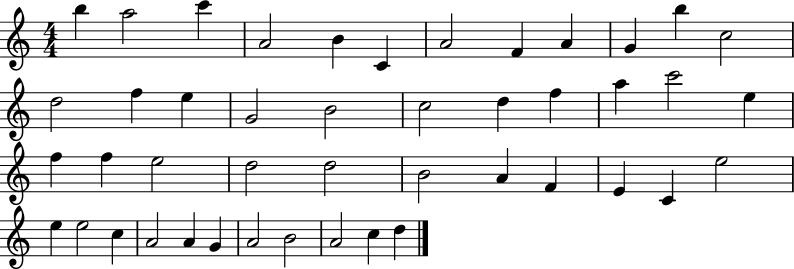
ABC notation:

X:1
T:
M:4/4
L:1/8
K:C
b2 a4 c'2 | A4 B2 C2 | A4 F2 A2 | G2 b2 c4 |
d4 f2 e2 | G4 B4 | c4 d2 f2 | a2 c'4 e2 |
f2 f2 e4 | d4 d4 | B4 A2 F2 | E2 C2 e4 |
e2 e4 c2 | A4 A2 G2 | A4 B4 | A4 c2 d2 |]